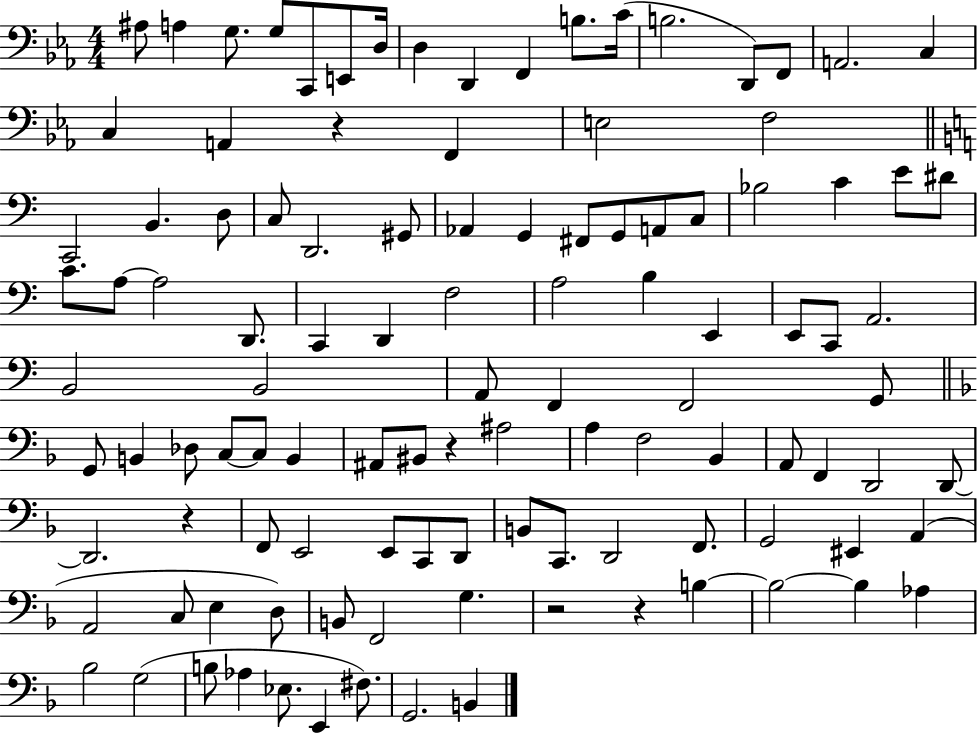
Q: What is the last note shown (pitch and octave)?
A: B2